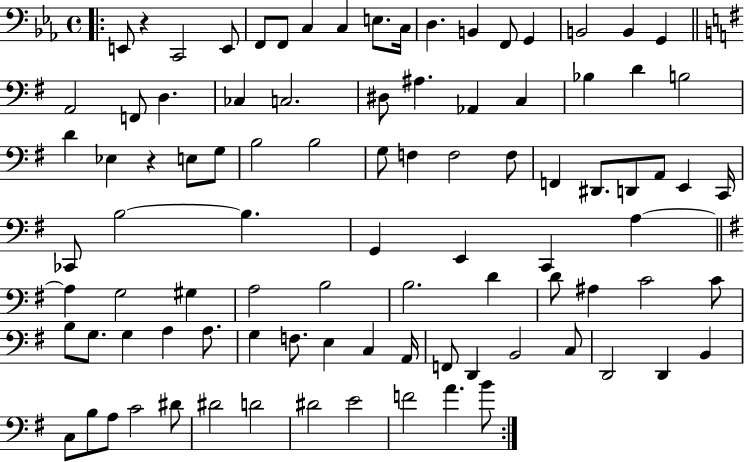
{
  \clef bass
  \time 4/4
  \defaultTimeSignature
  \key ees \major
  \repeat volta 2 { \bar ".|:" e,8 r4 c,2 e,8 | f,8 f,8 c4 c4 e8. c16 | d4. b,4 f,8 g,4 | b,2 b,4 g,4 | \break \bar "||" \break \key e \minor a,2 f,8 d4. | ces4 c2. | dis8 ais4. aes,4 c4 | bes4 d'4 b2 | \break d'4 ees4 r4 e8 g8 | b2 b2 | g8 f4 f2 f8 | f,4 dis,8. d,8 a,8 e,4 c,16 | \break ces,8 b2~ b4. | g,4 e,4 c,4 a4~ | \bar "||" \break \key e \minor a4 g2 gis4 | a2 b2 | b2. d'4 | d'8 ais4 c'2 c'8 | \break b8 g8. g4 a4 a8. | g4 f8. e4 c4 a,16 | f,8 d,4 b,2 c8 | d,2 d,4 b,4 | \break c8 b8 a8 c'2 dis'8 | dis'2 d'2 | dis'2 e'2 | f'2 a'4. b'8 | \break }
}